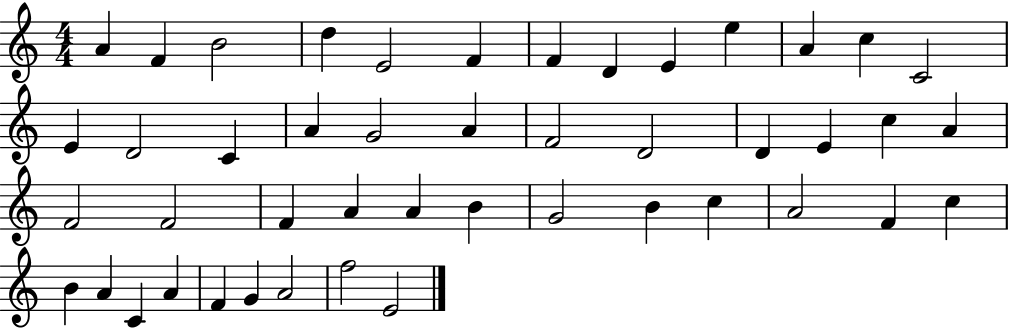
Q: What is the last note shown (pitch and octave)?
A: E4